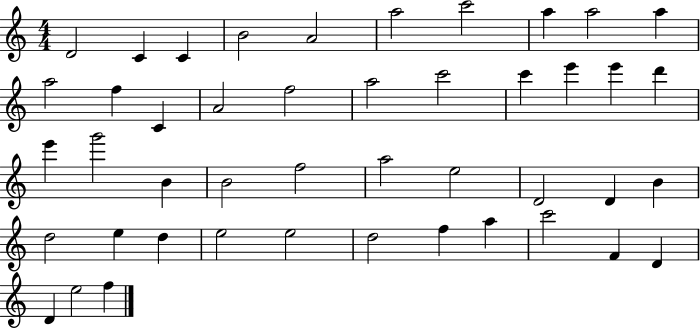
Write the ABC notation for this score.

X:1
T:
M:4/4
L:1/8
K:C
D4 C2 C2 | B4 A4 | a4 c'4 | a2 a4 a2 |
a4 f2 C2 | A4 f4 | a4 c'4 | c'2 e'2 e'2 d'2 |
e'2 g'4 B2 | B4 f4 | a4 e4 | D4 D2 B2 |
d4 e2 d2 | e4 e4 | d4 f2 a2 | c'4 F2 D2 |
D2 e4 f2 |]